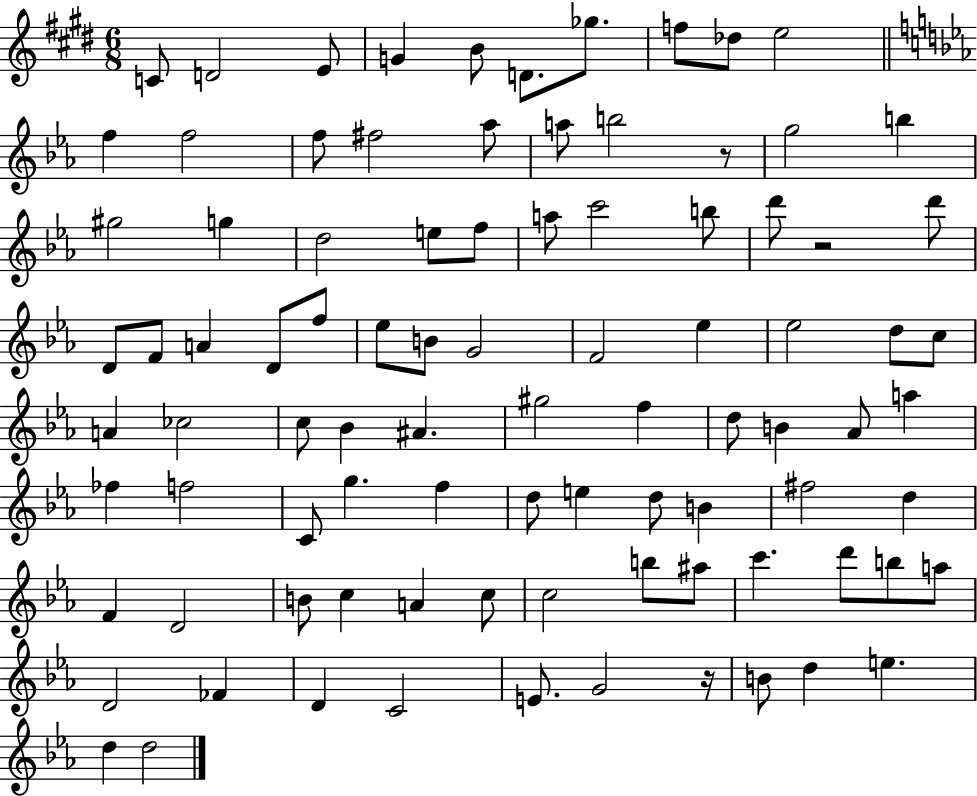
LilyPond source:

{
  \clef treble
  \numericTimeSignature
  \time 6/8
  \key e \major
  c'8 d'2 e'8 | g'4 b'8 d'8. ges''8. | f''8 des''8 e''2 | \bar "||" \break \key c \minor f''4 f''2 | f''8 fis''2 aes''8 | a''8 b''2 r8 | g''2 b''4 | \break gis''2 g''4 | d''2 e''8 f''8 | a''8 c'''2 b''8 | d'''8 r2 d'''8 | \break d'8 f'8 a'4 d'8 f''8 | ees''8 b'8 g'2 | f'2 ees''4 | ees''2 d''8 c''8 | \break a'4 ces''2 | c''8 bes'4 ais'4. | gis''2 f''4 | d''8 b'4 aes'8 a''4 | \break fes''4 f''2 | c'8 g''4. f''4 | d''8 e''4 d''8 b'4 | fis''2 d''4 | \break f'4 d'2 | b'8 c''4 a'4 c''8 | c''2 b''8 ais''8 | c'''4. d'''8 b''8 a''8 | \break d'2 fes'4 | d'4 c'2 | e'8. g'2 r16 | b'8 d''4 e''4. | \break d''4 d''2 | \bar "|."
}